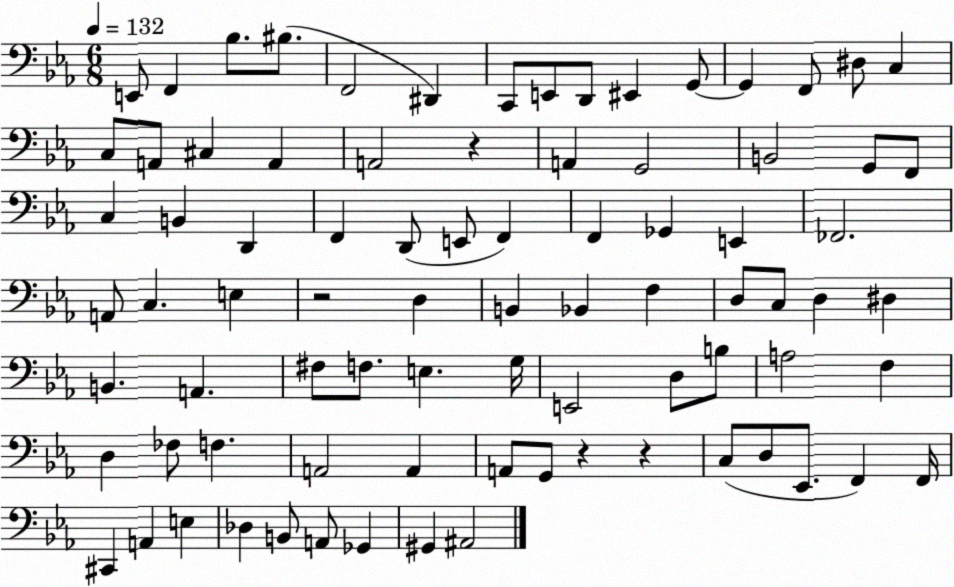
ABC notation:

X:1
T:
M:6/8
L:1/8
Q:1/4=132
K:Eb clef=bass
=E,, F,,2 B,3/2 (^B,3/2 | F,,4 ^D,,2) | C,, =E,, D,, ^E,,2 G,,- | G,,2 F,, ^D, C,2 |
C, =A,, ^C,2 =A,,2 | =A,,4 z2 | =A,,2 G,,4 | =B,,4 G,, F,, |
C,2 =B,,2 D,,2 | F,,2 (D,, =E,, F,,2) | F,,2 _G,,2 =E,,2 | _F,,6 |
=A,, C,3 =E,2 | z4 D,2 | =B,,2 _B,,2 F,2 | D, C, D,2 ^D,2 |
=B,,3 =A,,3 | ^F, =F,3/2 =E,3 G,/2 | =E,,4 D, =B, | =A,4 F,2 |
D,2 _F, =F,3 | =A,,4 =A,,2 | =A,, G,, z2 z2 | (C, D, E,,3/2 F,,2) F,,/2 |
^C,,2 =A,,2 =E,2 | _D,2 =B,, =A,, _G,,2 | ^G,,2 ^A,,4 |]